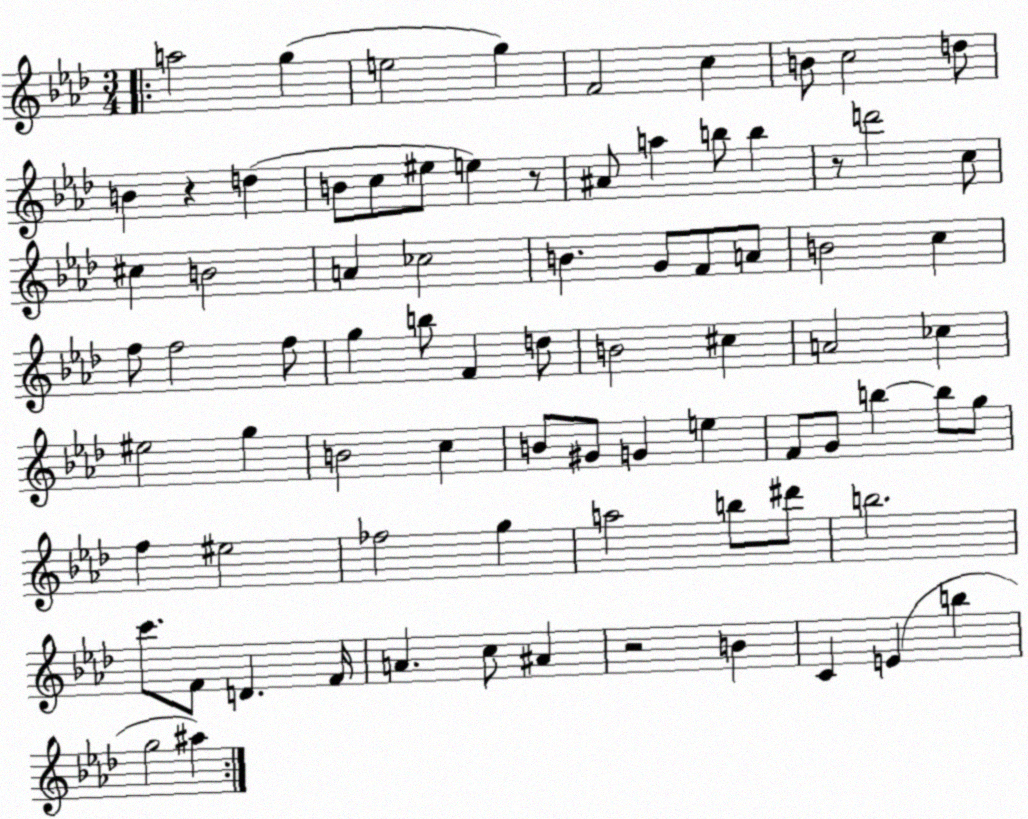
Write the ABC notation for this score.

X:1
T:
M:3/4
L:1/8
K:Ab
|: =a4 (g2 | =e4 g2) | F4 c2 | =B c4 =d |
=B2 z2 (=d2 | =B c ^e =e2) z | ^A =a2 =b =b2 | z =d'4 c |
^c2 =B4 | =A2 _c4 | =B3 G F =A | =B4 c2 |
f f4 f | g2 =b F2 =d | =B4 ^c2 | =A4 _c2 |
^e4 g2 | =B4 c2 | =B ^G =G2 =e2 | F G =b2- =b g |
f2 ^e4 | _f4 g2 | =a4 =b ^d' | =b6 |
c'3/2 F =D3 F/2 | =A3 c ^A2 | z4 =B2 | C2 (=E2 =b2 |
g4 ^a2) :|